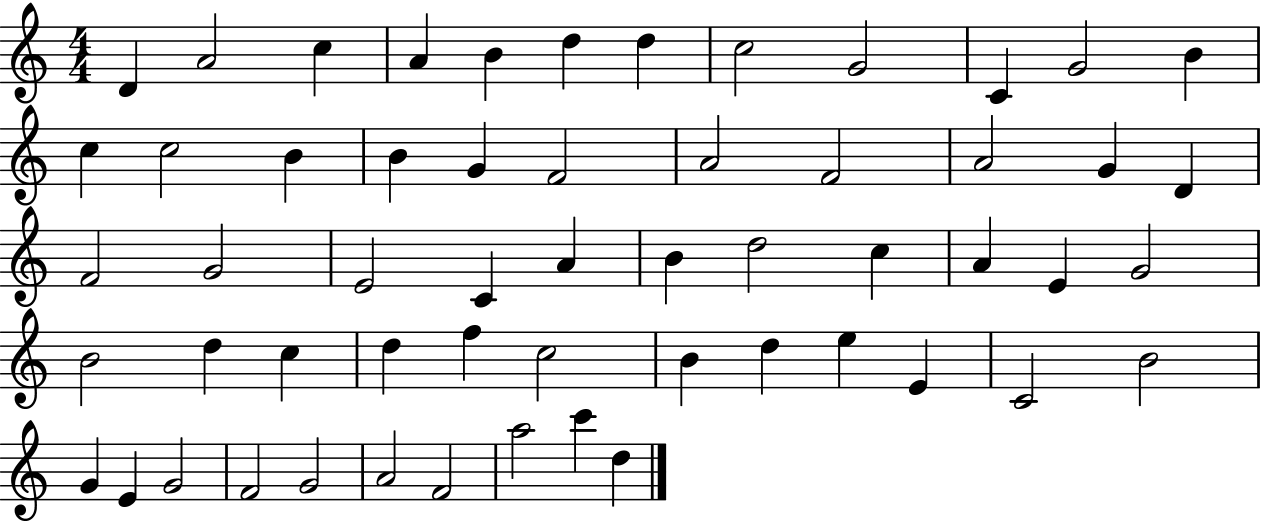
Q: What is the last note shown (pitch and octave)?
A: D5